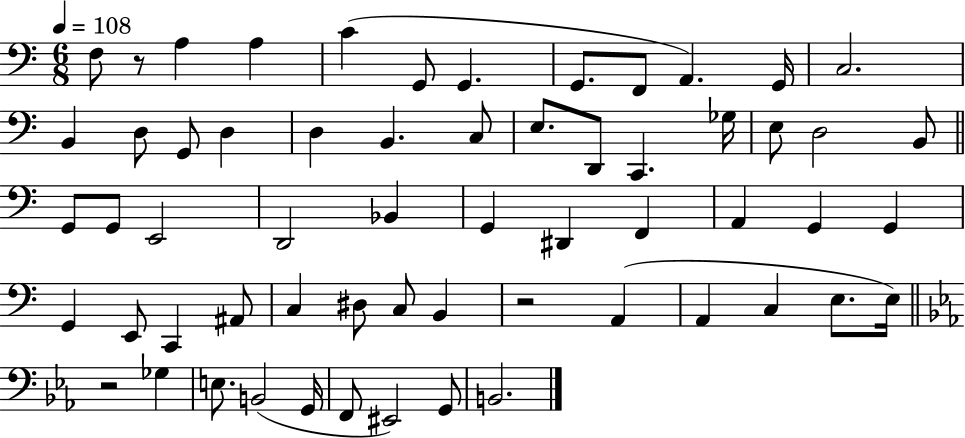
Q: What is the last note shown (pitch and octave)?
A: B2